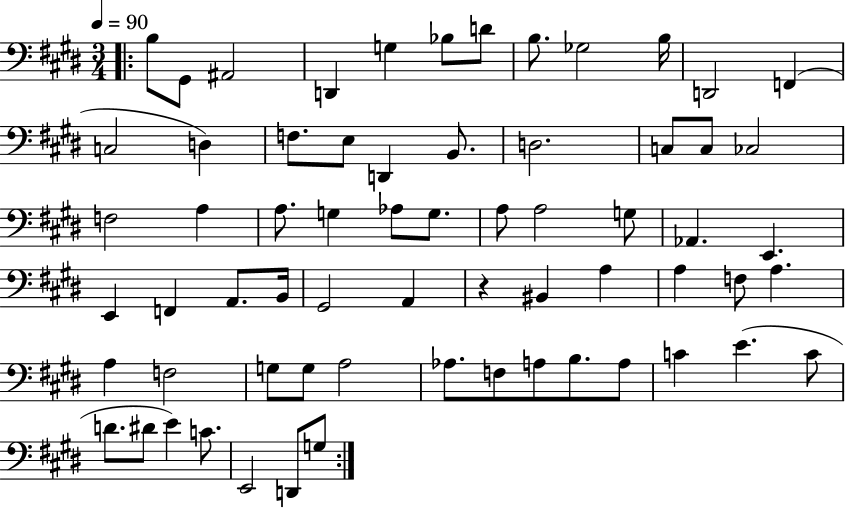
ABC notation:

X:1
T:
M:3/4
L:1/8
Q:1/4=90
K:E clef=bass
|: B, G,, ^A,,4 | =D,,2 =G,2 _B, =D | B,3/2 _G,4 B,/2 | =D,,4 (=F,,2 |
=C,4 =D,2) | =F,3/2 E, =D,,2 B,,3/2 | =D,6 | =C, =C, _C,4 |
=F,4 A,2 | A,3/2 =G,2 _A, =G,3/2 | A, A,4 =G, | _A,,3 E,,3 |
E,,2 =F,,2 A,,3/2 B,,/2 | G,,4 A,,2 | z2 ^B,,2 A,2 | A,2 =F, A,3 |
A,2 =F,4 | =G, =G, A,4 | _A,3/2 =F, =A, B,3/2 =A, | =C2 (E3 =C |
=D3/2 ^D E2) =C3/2 | E,,4 =D,, =G, :|